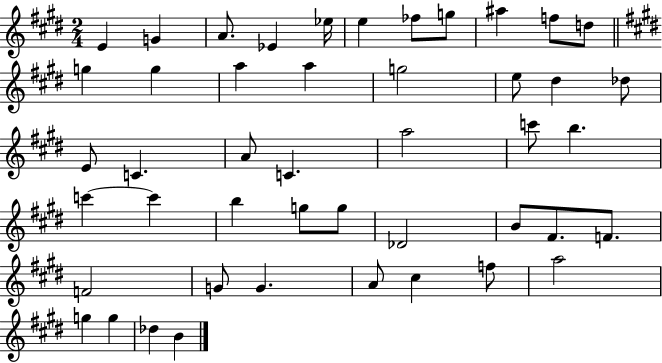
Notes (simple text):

E4/q G4/q A4/e. Eb4/q Eb5/s E5/q Fb5/e G5/e A#5/q F5/e D5/e G5/q G5/q A5/q A5/q G5/h E5/e D#5/q Db5/e E4/e C4/q. A4/e C4/q. A5/h C6/e B5/q. C6/q C6/q B5/q G5/e G5/e Db4/h B4/e F#4/e. F4/e. F4/h G4/e G4/q. A4/e C#5/q F5/e A5/h G5/q G5/q Db5/q B4/q